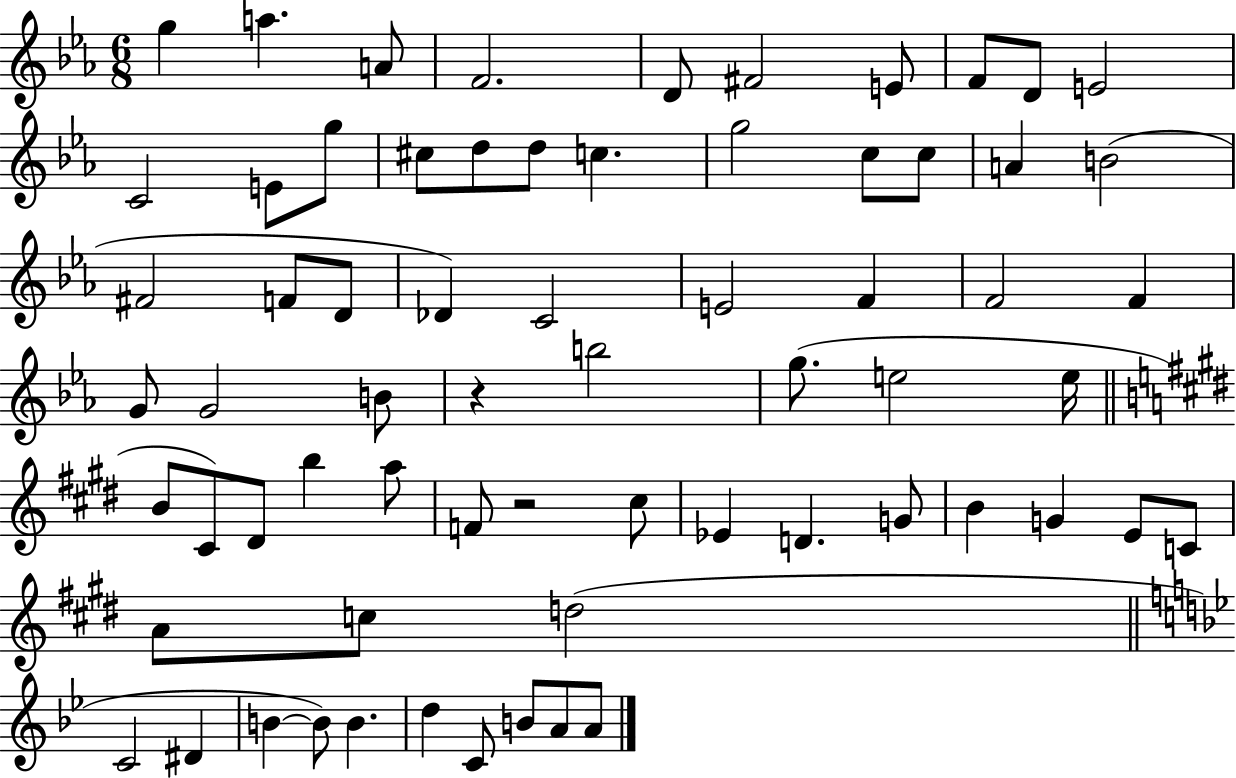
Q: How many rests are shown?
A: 2